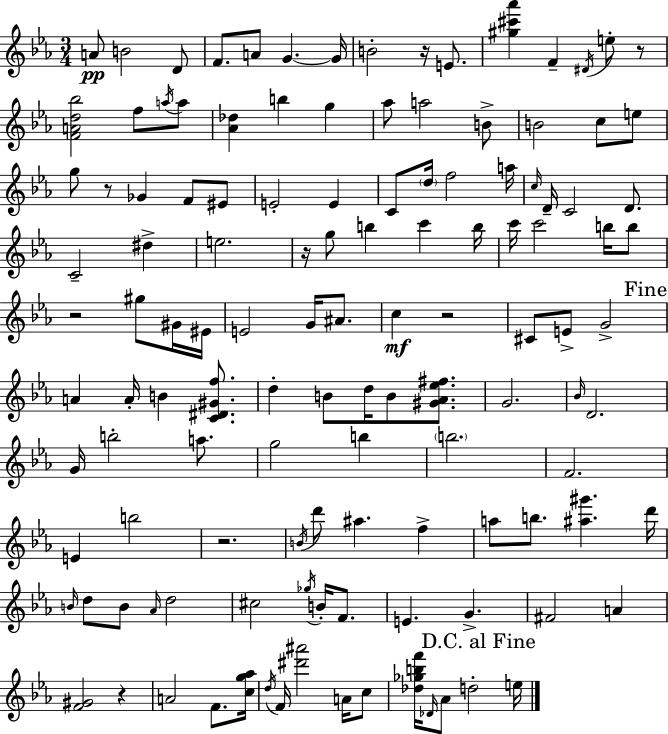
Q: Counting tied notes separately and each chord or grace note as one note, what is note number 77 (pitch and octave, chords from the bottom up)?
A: G5